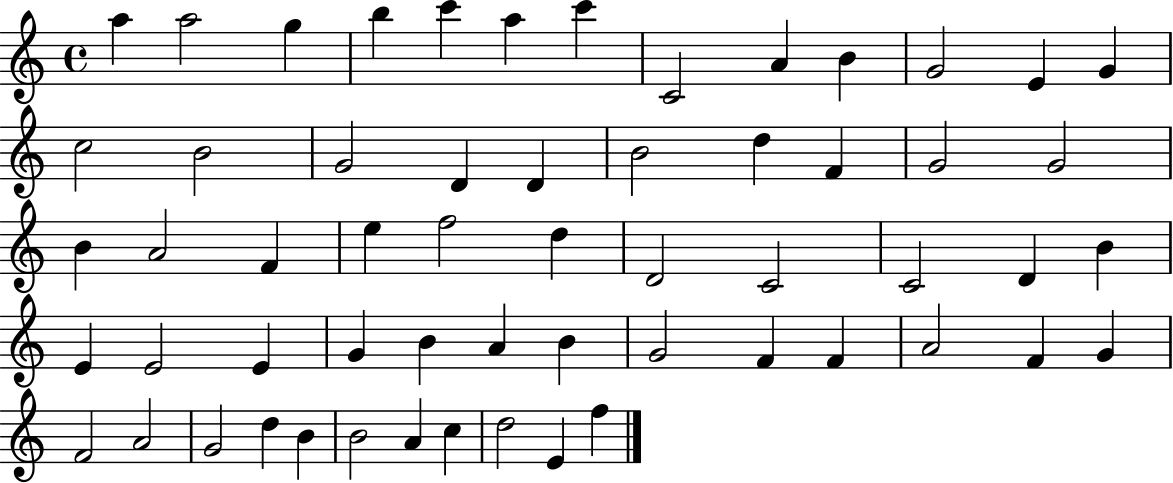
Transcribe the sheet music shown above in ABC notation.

X:1
T:
M:C
L:1/8
K:C
a2 a4 g2 | b2 c'2 a2 c'2 | C4 A2 B2 | G4 E2 G2 |
c4 B4 | G4 D2 D2 | B4 d2 F2 | G4 G4 |
B2 A4 F2 | e2 f4 d2 | D4 C4 | C4 D2 B2 |
E2 E4 E2 | G2 B2 A2 B2 | G4 F2 F2 | A4 F2 G2 |
F4 A4 | G4 d2 B2 | B4 A2 c2 | d4 E2 f2 |]